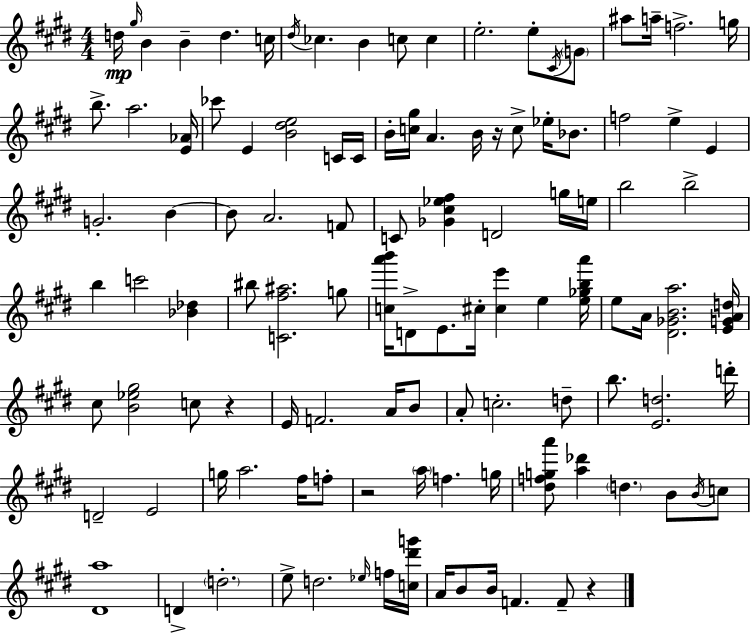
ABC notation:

X:1
T:
M:4/4
L:1/8
K:E
!mp!=d/2 {g/2} B2 !tenuto!B2 =d3 =c/2 | {/d/2} _c3 B2 =c =c2 | .e6 .e {/C/2} =G | ^a !tenuto!=a/2 !accent!=f6 =g/2 |
!accent!b3/2 a6 [E_A]/2 | _c' E2 [Bde]4 =C/2 =C/2 | .B/2 [=cg]/2 A3 B/2 z/2 !accent!=c ._e/2 _B3/2 | =f4 !accent!e2 E2 |
.=G6 B2- | B A6 =F | =C [_G^c_ef]2 =D4 =g/2 =e/2 | b4 !accent!b4 |
b2 =c'4 [_B_d]2 | ^b [=Cf^a]6 =g | [=ca'b']/2 !accent!=D E3/2 .^c/2 [^ce']2 e2 [e_gba']/2 | e A/2 [D_GBa]6 [E=GA=d]/2 |
c [B_eg]4 =c z2 | E/2 =F6 A/2 B | .A .=c6 !tenuto!=d | b3/2 [E=d]6 .=d'/2 |
!tenuto!=D4 E4 | =g/2 a6 f/2 .=f | z4 a/2 =f3 =g/2 | [d=f=ga'] [a_d']2 =d3 B {/B/2} =c |
[Da]8 | !accent!=D2 .=d6 | !accent!e =d6 {_e/2} =f/2 [=c^d'=g']/2 | A/2 B B/2 =F3 !tenuto!=F z2 |]